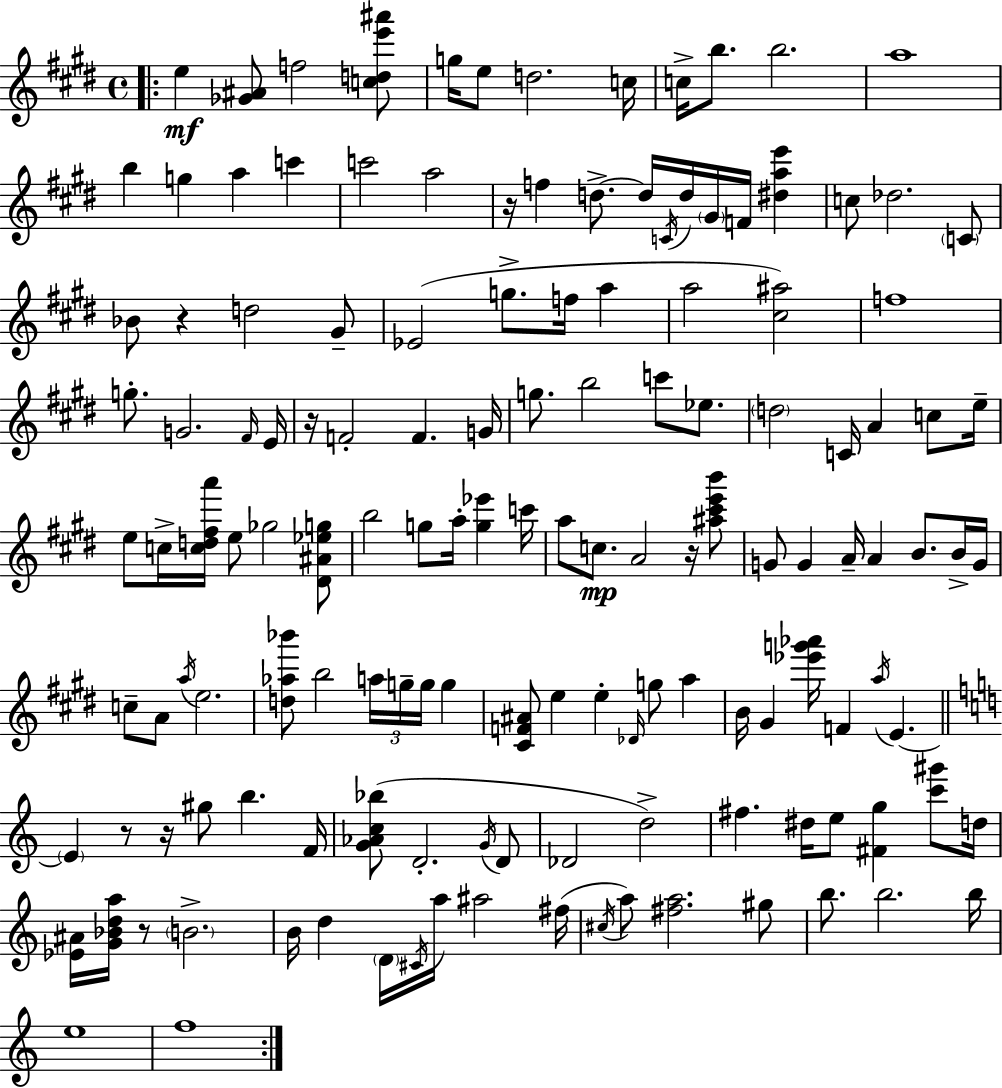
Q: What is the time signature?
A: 4/4